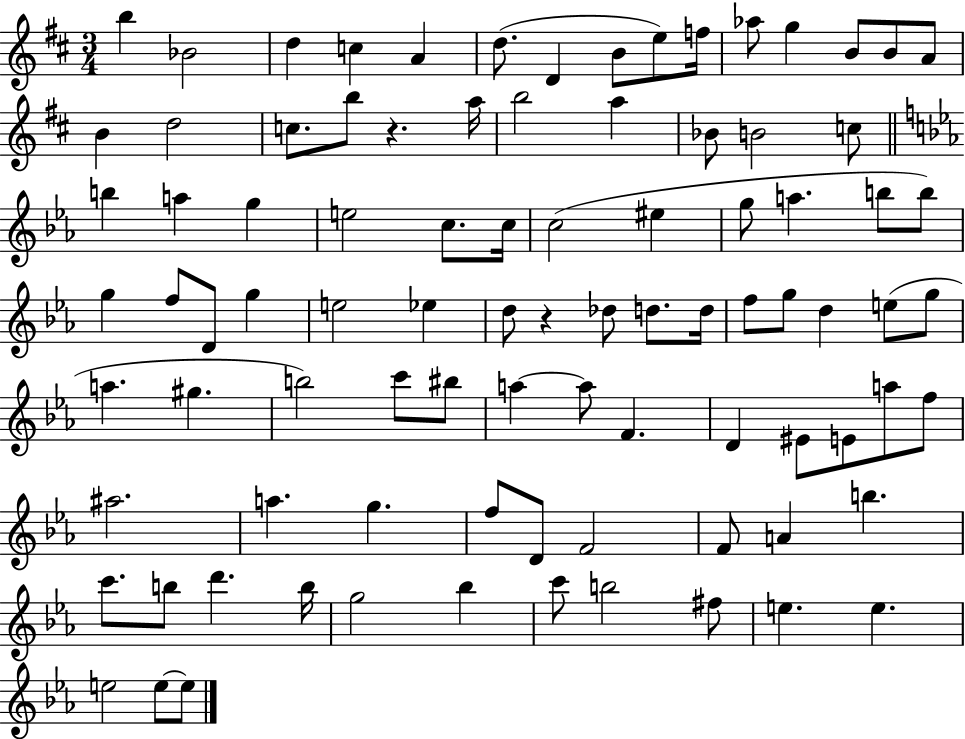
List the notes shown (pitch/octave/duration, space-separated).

B5/q Bb4/h D5/q C5/q A4/q D5/e. D4/q B4/e E5/e F5/s Ab5/e G5/q B4/e B4/e A4/e B4/q D5/h C5/e. B5/e R/q. A5/s B5/h A5/q Bb4/e B4/h C5/e B5/q A5/q G5/q E5/h C5/e. C5/s C5/h E#5/q G5/e A5/q. B5/e B5/e G5/q F5/e D4/e G5/q E5/h Eb5/q D5/e R/q Db5/e D5/e. D5/s F5/e G5/e D5/q E5/e G5/e A5/q. G#5/q. B5/h C6/e B#5/e A5/q A5/e F4/q. D4/q E#4/e E4/e A5/e F5/e A#5/h. A5/q. G5/q. F5/e D4/e F4/h F4/e A4/q B5/q. C6/e. B5/e D6/q. B5/s G5/h Bb5/q C6/e B5/h F#5/e E5/q. E5/q. E5/h E5/e E5/e